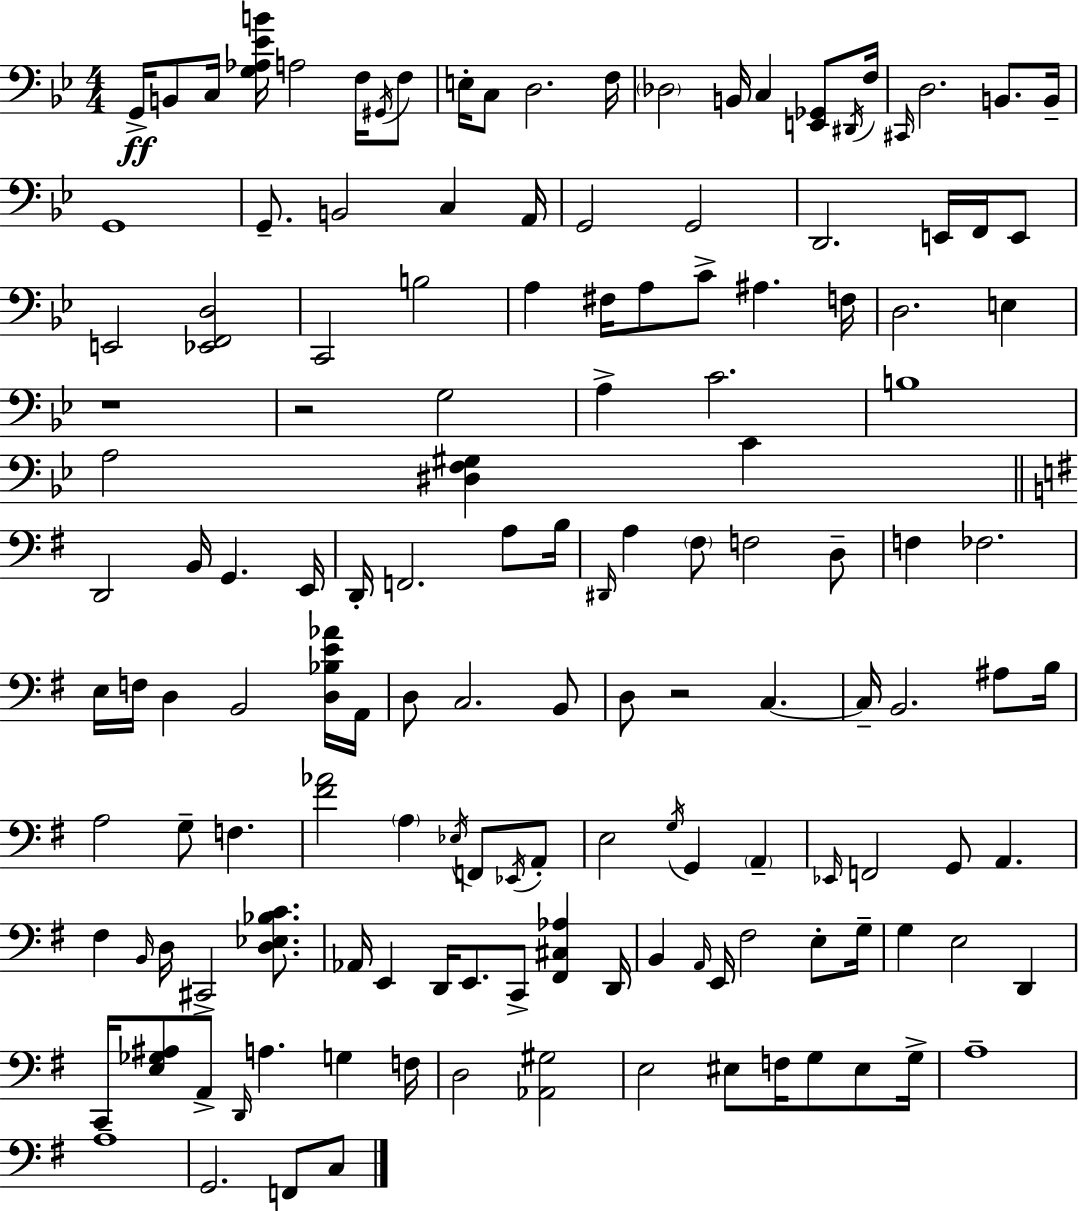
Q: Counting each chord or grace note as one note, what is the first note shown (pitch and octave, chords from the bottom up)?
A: G2